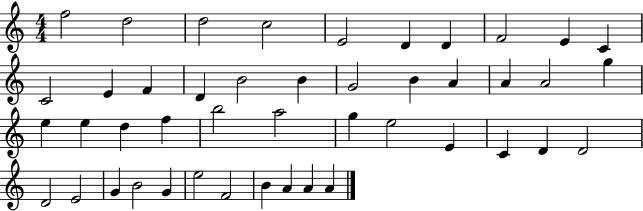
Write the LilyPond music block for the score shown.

{
  \clef treble
  \numericTimeSignature
  \time 4/4
  \key c \major
  f''2 d''2 | d''2 c''2 | e'2 d'4 d'4 | f'2 e'4 c'4 | \break c'2 e'4 f'4 | d'4 b'2 b'4 | g'2 b'4 a'4 | a'4 a'2 g''4 | \break e''4 e''4 d''4 f''4 | b''2 a''2 | g''4 e''2 e'4 | c'4 d'4 d'2 | \break d'2 e'2 | g'4 b'2 g'4 | e''2 f'2 | b'4 a'4 a'4 a'4 | \break \bar "|."
}